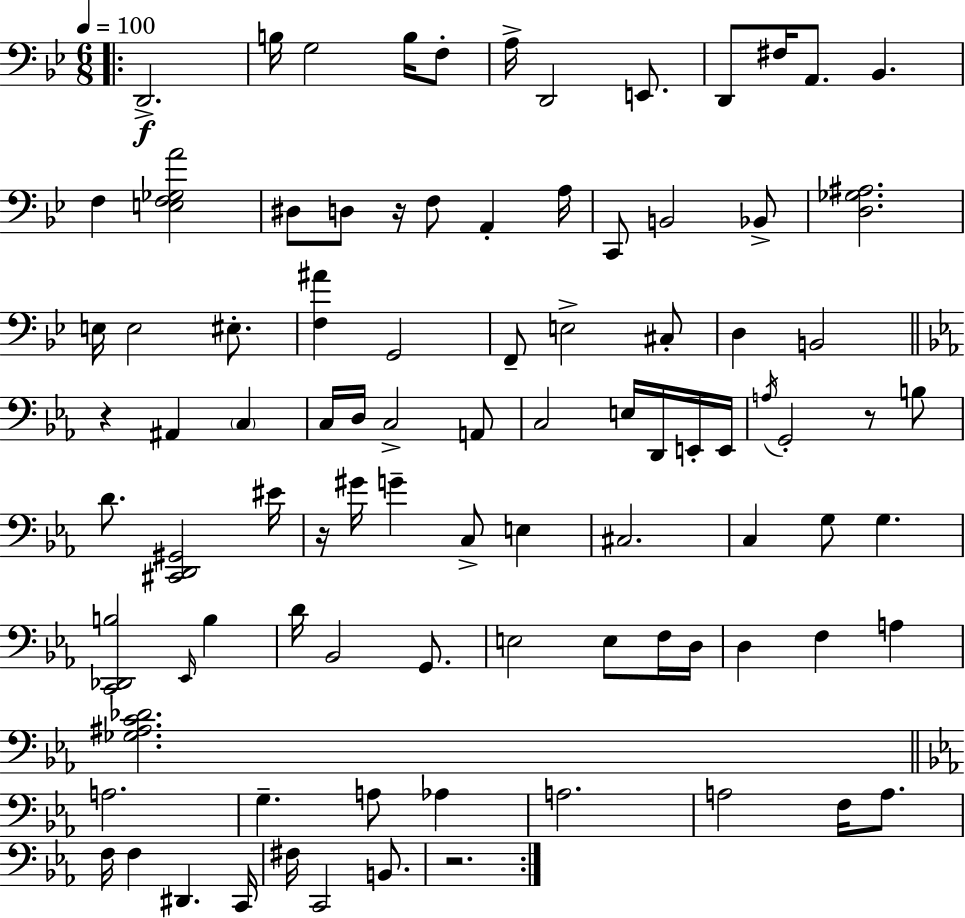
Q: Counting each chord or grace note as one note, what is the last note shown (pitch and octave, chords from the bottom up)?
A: B2